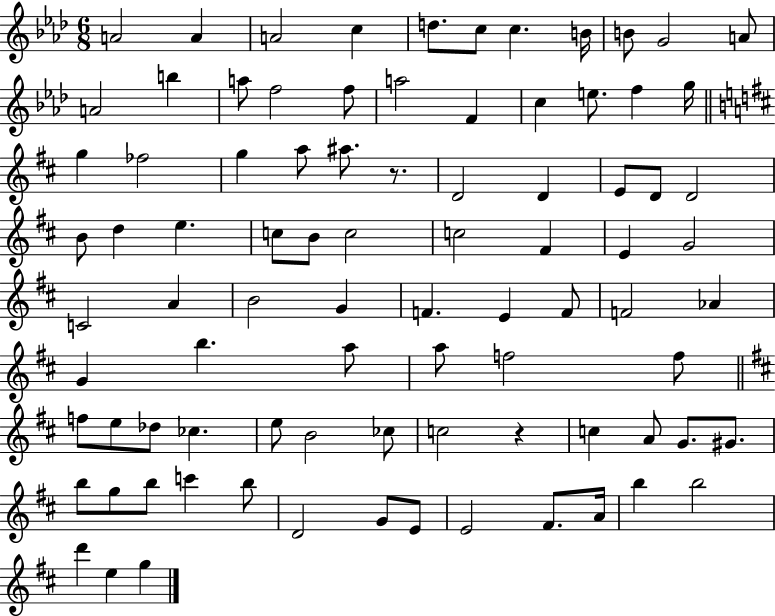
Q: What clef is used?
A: treble